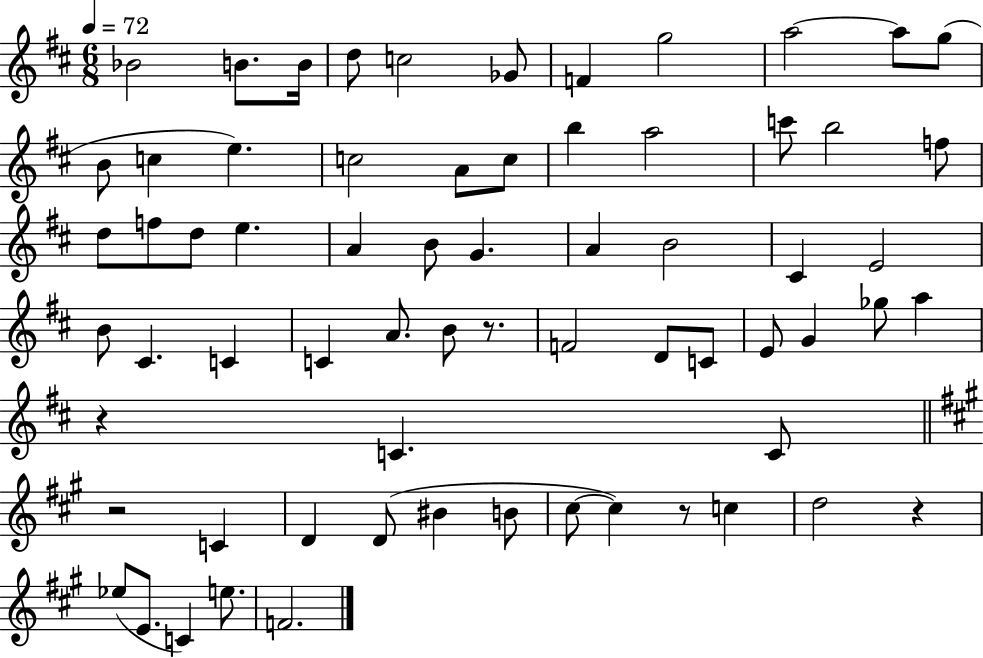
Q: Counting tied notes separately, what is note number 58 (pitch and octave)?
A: Eb5